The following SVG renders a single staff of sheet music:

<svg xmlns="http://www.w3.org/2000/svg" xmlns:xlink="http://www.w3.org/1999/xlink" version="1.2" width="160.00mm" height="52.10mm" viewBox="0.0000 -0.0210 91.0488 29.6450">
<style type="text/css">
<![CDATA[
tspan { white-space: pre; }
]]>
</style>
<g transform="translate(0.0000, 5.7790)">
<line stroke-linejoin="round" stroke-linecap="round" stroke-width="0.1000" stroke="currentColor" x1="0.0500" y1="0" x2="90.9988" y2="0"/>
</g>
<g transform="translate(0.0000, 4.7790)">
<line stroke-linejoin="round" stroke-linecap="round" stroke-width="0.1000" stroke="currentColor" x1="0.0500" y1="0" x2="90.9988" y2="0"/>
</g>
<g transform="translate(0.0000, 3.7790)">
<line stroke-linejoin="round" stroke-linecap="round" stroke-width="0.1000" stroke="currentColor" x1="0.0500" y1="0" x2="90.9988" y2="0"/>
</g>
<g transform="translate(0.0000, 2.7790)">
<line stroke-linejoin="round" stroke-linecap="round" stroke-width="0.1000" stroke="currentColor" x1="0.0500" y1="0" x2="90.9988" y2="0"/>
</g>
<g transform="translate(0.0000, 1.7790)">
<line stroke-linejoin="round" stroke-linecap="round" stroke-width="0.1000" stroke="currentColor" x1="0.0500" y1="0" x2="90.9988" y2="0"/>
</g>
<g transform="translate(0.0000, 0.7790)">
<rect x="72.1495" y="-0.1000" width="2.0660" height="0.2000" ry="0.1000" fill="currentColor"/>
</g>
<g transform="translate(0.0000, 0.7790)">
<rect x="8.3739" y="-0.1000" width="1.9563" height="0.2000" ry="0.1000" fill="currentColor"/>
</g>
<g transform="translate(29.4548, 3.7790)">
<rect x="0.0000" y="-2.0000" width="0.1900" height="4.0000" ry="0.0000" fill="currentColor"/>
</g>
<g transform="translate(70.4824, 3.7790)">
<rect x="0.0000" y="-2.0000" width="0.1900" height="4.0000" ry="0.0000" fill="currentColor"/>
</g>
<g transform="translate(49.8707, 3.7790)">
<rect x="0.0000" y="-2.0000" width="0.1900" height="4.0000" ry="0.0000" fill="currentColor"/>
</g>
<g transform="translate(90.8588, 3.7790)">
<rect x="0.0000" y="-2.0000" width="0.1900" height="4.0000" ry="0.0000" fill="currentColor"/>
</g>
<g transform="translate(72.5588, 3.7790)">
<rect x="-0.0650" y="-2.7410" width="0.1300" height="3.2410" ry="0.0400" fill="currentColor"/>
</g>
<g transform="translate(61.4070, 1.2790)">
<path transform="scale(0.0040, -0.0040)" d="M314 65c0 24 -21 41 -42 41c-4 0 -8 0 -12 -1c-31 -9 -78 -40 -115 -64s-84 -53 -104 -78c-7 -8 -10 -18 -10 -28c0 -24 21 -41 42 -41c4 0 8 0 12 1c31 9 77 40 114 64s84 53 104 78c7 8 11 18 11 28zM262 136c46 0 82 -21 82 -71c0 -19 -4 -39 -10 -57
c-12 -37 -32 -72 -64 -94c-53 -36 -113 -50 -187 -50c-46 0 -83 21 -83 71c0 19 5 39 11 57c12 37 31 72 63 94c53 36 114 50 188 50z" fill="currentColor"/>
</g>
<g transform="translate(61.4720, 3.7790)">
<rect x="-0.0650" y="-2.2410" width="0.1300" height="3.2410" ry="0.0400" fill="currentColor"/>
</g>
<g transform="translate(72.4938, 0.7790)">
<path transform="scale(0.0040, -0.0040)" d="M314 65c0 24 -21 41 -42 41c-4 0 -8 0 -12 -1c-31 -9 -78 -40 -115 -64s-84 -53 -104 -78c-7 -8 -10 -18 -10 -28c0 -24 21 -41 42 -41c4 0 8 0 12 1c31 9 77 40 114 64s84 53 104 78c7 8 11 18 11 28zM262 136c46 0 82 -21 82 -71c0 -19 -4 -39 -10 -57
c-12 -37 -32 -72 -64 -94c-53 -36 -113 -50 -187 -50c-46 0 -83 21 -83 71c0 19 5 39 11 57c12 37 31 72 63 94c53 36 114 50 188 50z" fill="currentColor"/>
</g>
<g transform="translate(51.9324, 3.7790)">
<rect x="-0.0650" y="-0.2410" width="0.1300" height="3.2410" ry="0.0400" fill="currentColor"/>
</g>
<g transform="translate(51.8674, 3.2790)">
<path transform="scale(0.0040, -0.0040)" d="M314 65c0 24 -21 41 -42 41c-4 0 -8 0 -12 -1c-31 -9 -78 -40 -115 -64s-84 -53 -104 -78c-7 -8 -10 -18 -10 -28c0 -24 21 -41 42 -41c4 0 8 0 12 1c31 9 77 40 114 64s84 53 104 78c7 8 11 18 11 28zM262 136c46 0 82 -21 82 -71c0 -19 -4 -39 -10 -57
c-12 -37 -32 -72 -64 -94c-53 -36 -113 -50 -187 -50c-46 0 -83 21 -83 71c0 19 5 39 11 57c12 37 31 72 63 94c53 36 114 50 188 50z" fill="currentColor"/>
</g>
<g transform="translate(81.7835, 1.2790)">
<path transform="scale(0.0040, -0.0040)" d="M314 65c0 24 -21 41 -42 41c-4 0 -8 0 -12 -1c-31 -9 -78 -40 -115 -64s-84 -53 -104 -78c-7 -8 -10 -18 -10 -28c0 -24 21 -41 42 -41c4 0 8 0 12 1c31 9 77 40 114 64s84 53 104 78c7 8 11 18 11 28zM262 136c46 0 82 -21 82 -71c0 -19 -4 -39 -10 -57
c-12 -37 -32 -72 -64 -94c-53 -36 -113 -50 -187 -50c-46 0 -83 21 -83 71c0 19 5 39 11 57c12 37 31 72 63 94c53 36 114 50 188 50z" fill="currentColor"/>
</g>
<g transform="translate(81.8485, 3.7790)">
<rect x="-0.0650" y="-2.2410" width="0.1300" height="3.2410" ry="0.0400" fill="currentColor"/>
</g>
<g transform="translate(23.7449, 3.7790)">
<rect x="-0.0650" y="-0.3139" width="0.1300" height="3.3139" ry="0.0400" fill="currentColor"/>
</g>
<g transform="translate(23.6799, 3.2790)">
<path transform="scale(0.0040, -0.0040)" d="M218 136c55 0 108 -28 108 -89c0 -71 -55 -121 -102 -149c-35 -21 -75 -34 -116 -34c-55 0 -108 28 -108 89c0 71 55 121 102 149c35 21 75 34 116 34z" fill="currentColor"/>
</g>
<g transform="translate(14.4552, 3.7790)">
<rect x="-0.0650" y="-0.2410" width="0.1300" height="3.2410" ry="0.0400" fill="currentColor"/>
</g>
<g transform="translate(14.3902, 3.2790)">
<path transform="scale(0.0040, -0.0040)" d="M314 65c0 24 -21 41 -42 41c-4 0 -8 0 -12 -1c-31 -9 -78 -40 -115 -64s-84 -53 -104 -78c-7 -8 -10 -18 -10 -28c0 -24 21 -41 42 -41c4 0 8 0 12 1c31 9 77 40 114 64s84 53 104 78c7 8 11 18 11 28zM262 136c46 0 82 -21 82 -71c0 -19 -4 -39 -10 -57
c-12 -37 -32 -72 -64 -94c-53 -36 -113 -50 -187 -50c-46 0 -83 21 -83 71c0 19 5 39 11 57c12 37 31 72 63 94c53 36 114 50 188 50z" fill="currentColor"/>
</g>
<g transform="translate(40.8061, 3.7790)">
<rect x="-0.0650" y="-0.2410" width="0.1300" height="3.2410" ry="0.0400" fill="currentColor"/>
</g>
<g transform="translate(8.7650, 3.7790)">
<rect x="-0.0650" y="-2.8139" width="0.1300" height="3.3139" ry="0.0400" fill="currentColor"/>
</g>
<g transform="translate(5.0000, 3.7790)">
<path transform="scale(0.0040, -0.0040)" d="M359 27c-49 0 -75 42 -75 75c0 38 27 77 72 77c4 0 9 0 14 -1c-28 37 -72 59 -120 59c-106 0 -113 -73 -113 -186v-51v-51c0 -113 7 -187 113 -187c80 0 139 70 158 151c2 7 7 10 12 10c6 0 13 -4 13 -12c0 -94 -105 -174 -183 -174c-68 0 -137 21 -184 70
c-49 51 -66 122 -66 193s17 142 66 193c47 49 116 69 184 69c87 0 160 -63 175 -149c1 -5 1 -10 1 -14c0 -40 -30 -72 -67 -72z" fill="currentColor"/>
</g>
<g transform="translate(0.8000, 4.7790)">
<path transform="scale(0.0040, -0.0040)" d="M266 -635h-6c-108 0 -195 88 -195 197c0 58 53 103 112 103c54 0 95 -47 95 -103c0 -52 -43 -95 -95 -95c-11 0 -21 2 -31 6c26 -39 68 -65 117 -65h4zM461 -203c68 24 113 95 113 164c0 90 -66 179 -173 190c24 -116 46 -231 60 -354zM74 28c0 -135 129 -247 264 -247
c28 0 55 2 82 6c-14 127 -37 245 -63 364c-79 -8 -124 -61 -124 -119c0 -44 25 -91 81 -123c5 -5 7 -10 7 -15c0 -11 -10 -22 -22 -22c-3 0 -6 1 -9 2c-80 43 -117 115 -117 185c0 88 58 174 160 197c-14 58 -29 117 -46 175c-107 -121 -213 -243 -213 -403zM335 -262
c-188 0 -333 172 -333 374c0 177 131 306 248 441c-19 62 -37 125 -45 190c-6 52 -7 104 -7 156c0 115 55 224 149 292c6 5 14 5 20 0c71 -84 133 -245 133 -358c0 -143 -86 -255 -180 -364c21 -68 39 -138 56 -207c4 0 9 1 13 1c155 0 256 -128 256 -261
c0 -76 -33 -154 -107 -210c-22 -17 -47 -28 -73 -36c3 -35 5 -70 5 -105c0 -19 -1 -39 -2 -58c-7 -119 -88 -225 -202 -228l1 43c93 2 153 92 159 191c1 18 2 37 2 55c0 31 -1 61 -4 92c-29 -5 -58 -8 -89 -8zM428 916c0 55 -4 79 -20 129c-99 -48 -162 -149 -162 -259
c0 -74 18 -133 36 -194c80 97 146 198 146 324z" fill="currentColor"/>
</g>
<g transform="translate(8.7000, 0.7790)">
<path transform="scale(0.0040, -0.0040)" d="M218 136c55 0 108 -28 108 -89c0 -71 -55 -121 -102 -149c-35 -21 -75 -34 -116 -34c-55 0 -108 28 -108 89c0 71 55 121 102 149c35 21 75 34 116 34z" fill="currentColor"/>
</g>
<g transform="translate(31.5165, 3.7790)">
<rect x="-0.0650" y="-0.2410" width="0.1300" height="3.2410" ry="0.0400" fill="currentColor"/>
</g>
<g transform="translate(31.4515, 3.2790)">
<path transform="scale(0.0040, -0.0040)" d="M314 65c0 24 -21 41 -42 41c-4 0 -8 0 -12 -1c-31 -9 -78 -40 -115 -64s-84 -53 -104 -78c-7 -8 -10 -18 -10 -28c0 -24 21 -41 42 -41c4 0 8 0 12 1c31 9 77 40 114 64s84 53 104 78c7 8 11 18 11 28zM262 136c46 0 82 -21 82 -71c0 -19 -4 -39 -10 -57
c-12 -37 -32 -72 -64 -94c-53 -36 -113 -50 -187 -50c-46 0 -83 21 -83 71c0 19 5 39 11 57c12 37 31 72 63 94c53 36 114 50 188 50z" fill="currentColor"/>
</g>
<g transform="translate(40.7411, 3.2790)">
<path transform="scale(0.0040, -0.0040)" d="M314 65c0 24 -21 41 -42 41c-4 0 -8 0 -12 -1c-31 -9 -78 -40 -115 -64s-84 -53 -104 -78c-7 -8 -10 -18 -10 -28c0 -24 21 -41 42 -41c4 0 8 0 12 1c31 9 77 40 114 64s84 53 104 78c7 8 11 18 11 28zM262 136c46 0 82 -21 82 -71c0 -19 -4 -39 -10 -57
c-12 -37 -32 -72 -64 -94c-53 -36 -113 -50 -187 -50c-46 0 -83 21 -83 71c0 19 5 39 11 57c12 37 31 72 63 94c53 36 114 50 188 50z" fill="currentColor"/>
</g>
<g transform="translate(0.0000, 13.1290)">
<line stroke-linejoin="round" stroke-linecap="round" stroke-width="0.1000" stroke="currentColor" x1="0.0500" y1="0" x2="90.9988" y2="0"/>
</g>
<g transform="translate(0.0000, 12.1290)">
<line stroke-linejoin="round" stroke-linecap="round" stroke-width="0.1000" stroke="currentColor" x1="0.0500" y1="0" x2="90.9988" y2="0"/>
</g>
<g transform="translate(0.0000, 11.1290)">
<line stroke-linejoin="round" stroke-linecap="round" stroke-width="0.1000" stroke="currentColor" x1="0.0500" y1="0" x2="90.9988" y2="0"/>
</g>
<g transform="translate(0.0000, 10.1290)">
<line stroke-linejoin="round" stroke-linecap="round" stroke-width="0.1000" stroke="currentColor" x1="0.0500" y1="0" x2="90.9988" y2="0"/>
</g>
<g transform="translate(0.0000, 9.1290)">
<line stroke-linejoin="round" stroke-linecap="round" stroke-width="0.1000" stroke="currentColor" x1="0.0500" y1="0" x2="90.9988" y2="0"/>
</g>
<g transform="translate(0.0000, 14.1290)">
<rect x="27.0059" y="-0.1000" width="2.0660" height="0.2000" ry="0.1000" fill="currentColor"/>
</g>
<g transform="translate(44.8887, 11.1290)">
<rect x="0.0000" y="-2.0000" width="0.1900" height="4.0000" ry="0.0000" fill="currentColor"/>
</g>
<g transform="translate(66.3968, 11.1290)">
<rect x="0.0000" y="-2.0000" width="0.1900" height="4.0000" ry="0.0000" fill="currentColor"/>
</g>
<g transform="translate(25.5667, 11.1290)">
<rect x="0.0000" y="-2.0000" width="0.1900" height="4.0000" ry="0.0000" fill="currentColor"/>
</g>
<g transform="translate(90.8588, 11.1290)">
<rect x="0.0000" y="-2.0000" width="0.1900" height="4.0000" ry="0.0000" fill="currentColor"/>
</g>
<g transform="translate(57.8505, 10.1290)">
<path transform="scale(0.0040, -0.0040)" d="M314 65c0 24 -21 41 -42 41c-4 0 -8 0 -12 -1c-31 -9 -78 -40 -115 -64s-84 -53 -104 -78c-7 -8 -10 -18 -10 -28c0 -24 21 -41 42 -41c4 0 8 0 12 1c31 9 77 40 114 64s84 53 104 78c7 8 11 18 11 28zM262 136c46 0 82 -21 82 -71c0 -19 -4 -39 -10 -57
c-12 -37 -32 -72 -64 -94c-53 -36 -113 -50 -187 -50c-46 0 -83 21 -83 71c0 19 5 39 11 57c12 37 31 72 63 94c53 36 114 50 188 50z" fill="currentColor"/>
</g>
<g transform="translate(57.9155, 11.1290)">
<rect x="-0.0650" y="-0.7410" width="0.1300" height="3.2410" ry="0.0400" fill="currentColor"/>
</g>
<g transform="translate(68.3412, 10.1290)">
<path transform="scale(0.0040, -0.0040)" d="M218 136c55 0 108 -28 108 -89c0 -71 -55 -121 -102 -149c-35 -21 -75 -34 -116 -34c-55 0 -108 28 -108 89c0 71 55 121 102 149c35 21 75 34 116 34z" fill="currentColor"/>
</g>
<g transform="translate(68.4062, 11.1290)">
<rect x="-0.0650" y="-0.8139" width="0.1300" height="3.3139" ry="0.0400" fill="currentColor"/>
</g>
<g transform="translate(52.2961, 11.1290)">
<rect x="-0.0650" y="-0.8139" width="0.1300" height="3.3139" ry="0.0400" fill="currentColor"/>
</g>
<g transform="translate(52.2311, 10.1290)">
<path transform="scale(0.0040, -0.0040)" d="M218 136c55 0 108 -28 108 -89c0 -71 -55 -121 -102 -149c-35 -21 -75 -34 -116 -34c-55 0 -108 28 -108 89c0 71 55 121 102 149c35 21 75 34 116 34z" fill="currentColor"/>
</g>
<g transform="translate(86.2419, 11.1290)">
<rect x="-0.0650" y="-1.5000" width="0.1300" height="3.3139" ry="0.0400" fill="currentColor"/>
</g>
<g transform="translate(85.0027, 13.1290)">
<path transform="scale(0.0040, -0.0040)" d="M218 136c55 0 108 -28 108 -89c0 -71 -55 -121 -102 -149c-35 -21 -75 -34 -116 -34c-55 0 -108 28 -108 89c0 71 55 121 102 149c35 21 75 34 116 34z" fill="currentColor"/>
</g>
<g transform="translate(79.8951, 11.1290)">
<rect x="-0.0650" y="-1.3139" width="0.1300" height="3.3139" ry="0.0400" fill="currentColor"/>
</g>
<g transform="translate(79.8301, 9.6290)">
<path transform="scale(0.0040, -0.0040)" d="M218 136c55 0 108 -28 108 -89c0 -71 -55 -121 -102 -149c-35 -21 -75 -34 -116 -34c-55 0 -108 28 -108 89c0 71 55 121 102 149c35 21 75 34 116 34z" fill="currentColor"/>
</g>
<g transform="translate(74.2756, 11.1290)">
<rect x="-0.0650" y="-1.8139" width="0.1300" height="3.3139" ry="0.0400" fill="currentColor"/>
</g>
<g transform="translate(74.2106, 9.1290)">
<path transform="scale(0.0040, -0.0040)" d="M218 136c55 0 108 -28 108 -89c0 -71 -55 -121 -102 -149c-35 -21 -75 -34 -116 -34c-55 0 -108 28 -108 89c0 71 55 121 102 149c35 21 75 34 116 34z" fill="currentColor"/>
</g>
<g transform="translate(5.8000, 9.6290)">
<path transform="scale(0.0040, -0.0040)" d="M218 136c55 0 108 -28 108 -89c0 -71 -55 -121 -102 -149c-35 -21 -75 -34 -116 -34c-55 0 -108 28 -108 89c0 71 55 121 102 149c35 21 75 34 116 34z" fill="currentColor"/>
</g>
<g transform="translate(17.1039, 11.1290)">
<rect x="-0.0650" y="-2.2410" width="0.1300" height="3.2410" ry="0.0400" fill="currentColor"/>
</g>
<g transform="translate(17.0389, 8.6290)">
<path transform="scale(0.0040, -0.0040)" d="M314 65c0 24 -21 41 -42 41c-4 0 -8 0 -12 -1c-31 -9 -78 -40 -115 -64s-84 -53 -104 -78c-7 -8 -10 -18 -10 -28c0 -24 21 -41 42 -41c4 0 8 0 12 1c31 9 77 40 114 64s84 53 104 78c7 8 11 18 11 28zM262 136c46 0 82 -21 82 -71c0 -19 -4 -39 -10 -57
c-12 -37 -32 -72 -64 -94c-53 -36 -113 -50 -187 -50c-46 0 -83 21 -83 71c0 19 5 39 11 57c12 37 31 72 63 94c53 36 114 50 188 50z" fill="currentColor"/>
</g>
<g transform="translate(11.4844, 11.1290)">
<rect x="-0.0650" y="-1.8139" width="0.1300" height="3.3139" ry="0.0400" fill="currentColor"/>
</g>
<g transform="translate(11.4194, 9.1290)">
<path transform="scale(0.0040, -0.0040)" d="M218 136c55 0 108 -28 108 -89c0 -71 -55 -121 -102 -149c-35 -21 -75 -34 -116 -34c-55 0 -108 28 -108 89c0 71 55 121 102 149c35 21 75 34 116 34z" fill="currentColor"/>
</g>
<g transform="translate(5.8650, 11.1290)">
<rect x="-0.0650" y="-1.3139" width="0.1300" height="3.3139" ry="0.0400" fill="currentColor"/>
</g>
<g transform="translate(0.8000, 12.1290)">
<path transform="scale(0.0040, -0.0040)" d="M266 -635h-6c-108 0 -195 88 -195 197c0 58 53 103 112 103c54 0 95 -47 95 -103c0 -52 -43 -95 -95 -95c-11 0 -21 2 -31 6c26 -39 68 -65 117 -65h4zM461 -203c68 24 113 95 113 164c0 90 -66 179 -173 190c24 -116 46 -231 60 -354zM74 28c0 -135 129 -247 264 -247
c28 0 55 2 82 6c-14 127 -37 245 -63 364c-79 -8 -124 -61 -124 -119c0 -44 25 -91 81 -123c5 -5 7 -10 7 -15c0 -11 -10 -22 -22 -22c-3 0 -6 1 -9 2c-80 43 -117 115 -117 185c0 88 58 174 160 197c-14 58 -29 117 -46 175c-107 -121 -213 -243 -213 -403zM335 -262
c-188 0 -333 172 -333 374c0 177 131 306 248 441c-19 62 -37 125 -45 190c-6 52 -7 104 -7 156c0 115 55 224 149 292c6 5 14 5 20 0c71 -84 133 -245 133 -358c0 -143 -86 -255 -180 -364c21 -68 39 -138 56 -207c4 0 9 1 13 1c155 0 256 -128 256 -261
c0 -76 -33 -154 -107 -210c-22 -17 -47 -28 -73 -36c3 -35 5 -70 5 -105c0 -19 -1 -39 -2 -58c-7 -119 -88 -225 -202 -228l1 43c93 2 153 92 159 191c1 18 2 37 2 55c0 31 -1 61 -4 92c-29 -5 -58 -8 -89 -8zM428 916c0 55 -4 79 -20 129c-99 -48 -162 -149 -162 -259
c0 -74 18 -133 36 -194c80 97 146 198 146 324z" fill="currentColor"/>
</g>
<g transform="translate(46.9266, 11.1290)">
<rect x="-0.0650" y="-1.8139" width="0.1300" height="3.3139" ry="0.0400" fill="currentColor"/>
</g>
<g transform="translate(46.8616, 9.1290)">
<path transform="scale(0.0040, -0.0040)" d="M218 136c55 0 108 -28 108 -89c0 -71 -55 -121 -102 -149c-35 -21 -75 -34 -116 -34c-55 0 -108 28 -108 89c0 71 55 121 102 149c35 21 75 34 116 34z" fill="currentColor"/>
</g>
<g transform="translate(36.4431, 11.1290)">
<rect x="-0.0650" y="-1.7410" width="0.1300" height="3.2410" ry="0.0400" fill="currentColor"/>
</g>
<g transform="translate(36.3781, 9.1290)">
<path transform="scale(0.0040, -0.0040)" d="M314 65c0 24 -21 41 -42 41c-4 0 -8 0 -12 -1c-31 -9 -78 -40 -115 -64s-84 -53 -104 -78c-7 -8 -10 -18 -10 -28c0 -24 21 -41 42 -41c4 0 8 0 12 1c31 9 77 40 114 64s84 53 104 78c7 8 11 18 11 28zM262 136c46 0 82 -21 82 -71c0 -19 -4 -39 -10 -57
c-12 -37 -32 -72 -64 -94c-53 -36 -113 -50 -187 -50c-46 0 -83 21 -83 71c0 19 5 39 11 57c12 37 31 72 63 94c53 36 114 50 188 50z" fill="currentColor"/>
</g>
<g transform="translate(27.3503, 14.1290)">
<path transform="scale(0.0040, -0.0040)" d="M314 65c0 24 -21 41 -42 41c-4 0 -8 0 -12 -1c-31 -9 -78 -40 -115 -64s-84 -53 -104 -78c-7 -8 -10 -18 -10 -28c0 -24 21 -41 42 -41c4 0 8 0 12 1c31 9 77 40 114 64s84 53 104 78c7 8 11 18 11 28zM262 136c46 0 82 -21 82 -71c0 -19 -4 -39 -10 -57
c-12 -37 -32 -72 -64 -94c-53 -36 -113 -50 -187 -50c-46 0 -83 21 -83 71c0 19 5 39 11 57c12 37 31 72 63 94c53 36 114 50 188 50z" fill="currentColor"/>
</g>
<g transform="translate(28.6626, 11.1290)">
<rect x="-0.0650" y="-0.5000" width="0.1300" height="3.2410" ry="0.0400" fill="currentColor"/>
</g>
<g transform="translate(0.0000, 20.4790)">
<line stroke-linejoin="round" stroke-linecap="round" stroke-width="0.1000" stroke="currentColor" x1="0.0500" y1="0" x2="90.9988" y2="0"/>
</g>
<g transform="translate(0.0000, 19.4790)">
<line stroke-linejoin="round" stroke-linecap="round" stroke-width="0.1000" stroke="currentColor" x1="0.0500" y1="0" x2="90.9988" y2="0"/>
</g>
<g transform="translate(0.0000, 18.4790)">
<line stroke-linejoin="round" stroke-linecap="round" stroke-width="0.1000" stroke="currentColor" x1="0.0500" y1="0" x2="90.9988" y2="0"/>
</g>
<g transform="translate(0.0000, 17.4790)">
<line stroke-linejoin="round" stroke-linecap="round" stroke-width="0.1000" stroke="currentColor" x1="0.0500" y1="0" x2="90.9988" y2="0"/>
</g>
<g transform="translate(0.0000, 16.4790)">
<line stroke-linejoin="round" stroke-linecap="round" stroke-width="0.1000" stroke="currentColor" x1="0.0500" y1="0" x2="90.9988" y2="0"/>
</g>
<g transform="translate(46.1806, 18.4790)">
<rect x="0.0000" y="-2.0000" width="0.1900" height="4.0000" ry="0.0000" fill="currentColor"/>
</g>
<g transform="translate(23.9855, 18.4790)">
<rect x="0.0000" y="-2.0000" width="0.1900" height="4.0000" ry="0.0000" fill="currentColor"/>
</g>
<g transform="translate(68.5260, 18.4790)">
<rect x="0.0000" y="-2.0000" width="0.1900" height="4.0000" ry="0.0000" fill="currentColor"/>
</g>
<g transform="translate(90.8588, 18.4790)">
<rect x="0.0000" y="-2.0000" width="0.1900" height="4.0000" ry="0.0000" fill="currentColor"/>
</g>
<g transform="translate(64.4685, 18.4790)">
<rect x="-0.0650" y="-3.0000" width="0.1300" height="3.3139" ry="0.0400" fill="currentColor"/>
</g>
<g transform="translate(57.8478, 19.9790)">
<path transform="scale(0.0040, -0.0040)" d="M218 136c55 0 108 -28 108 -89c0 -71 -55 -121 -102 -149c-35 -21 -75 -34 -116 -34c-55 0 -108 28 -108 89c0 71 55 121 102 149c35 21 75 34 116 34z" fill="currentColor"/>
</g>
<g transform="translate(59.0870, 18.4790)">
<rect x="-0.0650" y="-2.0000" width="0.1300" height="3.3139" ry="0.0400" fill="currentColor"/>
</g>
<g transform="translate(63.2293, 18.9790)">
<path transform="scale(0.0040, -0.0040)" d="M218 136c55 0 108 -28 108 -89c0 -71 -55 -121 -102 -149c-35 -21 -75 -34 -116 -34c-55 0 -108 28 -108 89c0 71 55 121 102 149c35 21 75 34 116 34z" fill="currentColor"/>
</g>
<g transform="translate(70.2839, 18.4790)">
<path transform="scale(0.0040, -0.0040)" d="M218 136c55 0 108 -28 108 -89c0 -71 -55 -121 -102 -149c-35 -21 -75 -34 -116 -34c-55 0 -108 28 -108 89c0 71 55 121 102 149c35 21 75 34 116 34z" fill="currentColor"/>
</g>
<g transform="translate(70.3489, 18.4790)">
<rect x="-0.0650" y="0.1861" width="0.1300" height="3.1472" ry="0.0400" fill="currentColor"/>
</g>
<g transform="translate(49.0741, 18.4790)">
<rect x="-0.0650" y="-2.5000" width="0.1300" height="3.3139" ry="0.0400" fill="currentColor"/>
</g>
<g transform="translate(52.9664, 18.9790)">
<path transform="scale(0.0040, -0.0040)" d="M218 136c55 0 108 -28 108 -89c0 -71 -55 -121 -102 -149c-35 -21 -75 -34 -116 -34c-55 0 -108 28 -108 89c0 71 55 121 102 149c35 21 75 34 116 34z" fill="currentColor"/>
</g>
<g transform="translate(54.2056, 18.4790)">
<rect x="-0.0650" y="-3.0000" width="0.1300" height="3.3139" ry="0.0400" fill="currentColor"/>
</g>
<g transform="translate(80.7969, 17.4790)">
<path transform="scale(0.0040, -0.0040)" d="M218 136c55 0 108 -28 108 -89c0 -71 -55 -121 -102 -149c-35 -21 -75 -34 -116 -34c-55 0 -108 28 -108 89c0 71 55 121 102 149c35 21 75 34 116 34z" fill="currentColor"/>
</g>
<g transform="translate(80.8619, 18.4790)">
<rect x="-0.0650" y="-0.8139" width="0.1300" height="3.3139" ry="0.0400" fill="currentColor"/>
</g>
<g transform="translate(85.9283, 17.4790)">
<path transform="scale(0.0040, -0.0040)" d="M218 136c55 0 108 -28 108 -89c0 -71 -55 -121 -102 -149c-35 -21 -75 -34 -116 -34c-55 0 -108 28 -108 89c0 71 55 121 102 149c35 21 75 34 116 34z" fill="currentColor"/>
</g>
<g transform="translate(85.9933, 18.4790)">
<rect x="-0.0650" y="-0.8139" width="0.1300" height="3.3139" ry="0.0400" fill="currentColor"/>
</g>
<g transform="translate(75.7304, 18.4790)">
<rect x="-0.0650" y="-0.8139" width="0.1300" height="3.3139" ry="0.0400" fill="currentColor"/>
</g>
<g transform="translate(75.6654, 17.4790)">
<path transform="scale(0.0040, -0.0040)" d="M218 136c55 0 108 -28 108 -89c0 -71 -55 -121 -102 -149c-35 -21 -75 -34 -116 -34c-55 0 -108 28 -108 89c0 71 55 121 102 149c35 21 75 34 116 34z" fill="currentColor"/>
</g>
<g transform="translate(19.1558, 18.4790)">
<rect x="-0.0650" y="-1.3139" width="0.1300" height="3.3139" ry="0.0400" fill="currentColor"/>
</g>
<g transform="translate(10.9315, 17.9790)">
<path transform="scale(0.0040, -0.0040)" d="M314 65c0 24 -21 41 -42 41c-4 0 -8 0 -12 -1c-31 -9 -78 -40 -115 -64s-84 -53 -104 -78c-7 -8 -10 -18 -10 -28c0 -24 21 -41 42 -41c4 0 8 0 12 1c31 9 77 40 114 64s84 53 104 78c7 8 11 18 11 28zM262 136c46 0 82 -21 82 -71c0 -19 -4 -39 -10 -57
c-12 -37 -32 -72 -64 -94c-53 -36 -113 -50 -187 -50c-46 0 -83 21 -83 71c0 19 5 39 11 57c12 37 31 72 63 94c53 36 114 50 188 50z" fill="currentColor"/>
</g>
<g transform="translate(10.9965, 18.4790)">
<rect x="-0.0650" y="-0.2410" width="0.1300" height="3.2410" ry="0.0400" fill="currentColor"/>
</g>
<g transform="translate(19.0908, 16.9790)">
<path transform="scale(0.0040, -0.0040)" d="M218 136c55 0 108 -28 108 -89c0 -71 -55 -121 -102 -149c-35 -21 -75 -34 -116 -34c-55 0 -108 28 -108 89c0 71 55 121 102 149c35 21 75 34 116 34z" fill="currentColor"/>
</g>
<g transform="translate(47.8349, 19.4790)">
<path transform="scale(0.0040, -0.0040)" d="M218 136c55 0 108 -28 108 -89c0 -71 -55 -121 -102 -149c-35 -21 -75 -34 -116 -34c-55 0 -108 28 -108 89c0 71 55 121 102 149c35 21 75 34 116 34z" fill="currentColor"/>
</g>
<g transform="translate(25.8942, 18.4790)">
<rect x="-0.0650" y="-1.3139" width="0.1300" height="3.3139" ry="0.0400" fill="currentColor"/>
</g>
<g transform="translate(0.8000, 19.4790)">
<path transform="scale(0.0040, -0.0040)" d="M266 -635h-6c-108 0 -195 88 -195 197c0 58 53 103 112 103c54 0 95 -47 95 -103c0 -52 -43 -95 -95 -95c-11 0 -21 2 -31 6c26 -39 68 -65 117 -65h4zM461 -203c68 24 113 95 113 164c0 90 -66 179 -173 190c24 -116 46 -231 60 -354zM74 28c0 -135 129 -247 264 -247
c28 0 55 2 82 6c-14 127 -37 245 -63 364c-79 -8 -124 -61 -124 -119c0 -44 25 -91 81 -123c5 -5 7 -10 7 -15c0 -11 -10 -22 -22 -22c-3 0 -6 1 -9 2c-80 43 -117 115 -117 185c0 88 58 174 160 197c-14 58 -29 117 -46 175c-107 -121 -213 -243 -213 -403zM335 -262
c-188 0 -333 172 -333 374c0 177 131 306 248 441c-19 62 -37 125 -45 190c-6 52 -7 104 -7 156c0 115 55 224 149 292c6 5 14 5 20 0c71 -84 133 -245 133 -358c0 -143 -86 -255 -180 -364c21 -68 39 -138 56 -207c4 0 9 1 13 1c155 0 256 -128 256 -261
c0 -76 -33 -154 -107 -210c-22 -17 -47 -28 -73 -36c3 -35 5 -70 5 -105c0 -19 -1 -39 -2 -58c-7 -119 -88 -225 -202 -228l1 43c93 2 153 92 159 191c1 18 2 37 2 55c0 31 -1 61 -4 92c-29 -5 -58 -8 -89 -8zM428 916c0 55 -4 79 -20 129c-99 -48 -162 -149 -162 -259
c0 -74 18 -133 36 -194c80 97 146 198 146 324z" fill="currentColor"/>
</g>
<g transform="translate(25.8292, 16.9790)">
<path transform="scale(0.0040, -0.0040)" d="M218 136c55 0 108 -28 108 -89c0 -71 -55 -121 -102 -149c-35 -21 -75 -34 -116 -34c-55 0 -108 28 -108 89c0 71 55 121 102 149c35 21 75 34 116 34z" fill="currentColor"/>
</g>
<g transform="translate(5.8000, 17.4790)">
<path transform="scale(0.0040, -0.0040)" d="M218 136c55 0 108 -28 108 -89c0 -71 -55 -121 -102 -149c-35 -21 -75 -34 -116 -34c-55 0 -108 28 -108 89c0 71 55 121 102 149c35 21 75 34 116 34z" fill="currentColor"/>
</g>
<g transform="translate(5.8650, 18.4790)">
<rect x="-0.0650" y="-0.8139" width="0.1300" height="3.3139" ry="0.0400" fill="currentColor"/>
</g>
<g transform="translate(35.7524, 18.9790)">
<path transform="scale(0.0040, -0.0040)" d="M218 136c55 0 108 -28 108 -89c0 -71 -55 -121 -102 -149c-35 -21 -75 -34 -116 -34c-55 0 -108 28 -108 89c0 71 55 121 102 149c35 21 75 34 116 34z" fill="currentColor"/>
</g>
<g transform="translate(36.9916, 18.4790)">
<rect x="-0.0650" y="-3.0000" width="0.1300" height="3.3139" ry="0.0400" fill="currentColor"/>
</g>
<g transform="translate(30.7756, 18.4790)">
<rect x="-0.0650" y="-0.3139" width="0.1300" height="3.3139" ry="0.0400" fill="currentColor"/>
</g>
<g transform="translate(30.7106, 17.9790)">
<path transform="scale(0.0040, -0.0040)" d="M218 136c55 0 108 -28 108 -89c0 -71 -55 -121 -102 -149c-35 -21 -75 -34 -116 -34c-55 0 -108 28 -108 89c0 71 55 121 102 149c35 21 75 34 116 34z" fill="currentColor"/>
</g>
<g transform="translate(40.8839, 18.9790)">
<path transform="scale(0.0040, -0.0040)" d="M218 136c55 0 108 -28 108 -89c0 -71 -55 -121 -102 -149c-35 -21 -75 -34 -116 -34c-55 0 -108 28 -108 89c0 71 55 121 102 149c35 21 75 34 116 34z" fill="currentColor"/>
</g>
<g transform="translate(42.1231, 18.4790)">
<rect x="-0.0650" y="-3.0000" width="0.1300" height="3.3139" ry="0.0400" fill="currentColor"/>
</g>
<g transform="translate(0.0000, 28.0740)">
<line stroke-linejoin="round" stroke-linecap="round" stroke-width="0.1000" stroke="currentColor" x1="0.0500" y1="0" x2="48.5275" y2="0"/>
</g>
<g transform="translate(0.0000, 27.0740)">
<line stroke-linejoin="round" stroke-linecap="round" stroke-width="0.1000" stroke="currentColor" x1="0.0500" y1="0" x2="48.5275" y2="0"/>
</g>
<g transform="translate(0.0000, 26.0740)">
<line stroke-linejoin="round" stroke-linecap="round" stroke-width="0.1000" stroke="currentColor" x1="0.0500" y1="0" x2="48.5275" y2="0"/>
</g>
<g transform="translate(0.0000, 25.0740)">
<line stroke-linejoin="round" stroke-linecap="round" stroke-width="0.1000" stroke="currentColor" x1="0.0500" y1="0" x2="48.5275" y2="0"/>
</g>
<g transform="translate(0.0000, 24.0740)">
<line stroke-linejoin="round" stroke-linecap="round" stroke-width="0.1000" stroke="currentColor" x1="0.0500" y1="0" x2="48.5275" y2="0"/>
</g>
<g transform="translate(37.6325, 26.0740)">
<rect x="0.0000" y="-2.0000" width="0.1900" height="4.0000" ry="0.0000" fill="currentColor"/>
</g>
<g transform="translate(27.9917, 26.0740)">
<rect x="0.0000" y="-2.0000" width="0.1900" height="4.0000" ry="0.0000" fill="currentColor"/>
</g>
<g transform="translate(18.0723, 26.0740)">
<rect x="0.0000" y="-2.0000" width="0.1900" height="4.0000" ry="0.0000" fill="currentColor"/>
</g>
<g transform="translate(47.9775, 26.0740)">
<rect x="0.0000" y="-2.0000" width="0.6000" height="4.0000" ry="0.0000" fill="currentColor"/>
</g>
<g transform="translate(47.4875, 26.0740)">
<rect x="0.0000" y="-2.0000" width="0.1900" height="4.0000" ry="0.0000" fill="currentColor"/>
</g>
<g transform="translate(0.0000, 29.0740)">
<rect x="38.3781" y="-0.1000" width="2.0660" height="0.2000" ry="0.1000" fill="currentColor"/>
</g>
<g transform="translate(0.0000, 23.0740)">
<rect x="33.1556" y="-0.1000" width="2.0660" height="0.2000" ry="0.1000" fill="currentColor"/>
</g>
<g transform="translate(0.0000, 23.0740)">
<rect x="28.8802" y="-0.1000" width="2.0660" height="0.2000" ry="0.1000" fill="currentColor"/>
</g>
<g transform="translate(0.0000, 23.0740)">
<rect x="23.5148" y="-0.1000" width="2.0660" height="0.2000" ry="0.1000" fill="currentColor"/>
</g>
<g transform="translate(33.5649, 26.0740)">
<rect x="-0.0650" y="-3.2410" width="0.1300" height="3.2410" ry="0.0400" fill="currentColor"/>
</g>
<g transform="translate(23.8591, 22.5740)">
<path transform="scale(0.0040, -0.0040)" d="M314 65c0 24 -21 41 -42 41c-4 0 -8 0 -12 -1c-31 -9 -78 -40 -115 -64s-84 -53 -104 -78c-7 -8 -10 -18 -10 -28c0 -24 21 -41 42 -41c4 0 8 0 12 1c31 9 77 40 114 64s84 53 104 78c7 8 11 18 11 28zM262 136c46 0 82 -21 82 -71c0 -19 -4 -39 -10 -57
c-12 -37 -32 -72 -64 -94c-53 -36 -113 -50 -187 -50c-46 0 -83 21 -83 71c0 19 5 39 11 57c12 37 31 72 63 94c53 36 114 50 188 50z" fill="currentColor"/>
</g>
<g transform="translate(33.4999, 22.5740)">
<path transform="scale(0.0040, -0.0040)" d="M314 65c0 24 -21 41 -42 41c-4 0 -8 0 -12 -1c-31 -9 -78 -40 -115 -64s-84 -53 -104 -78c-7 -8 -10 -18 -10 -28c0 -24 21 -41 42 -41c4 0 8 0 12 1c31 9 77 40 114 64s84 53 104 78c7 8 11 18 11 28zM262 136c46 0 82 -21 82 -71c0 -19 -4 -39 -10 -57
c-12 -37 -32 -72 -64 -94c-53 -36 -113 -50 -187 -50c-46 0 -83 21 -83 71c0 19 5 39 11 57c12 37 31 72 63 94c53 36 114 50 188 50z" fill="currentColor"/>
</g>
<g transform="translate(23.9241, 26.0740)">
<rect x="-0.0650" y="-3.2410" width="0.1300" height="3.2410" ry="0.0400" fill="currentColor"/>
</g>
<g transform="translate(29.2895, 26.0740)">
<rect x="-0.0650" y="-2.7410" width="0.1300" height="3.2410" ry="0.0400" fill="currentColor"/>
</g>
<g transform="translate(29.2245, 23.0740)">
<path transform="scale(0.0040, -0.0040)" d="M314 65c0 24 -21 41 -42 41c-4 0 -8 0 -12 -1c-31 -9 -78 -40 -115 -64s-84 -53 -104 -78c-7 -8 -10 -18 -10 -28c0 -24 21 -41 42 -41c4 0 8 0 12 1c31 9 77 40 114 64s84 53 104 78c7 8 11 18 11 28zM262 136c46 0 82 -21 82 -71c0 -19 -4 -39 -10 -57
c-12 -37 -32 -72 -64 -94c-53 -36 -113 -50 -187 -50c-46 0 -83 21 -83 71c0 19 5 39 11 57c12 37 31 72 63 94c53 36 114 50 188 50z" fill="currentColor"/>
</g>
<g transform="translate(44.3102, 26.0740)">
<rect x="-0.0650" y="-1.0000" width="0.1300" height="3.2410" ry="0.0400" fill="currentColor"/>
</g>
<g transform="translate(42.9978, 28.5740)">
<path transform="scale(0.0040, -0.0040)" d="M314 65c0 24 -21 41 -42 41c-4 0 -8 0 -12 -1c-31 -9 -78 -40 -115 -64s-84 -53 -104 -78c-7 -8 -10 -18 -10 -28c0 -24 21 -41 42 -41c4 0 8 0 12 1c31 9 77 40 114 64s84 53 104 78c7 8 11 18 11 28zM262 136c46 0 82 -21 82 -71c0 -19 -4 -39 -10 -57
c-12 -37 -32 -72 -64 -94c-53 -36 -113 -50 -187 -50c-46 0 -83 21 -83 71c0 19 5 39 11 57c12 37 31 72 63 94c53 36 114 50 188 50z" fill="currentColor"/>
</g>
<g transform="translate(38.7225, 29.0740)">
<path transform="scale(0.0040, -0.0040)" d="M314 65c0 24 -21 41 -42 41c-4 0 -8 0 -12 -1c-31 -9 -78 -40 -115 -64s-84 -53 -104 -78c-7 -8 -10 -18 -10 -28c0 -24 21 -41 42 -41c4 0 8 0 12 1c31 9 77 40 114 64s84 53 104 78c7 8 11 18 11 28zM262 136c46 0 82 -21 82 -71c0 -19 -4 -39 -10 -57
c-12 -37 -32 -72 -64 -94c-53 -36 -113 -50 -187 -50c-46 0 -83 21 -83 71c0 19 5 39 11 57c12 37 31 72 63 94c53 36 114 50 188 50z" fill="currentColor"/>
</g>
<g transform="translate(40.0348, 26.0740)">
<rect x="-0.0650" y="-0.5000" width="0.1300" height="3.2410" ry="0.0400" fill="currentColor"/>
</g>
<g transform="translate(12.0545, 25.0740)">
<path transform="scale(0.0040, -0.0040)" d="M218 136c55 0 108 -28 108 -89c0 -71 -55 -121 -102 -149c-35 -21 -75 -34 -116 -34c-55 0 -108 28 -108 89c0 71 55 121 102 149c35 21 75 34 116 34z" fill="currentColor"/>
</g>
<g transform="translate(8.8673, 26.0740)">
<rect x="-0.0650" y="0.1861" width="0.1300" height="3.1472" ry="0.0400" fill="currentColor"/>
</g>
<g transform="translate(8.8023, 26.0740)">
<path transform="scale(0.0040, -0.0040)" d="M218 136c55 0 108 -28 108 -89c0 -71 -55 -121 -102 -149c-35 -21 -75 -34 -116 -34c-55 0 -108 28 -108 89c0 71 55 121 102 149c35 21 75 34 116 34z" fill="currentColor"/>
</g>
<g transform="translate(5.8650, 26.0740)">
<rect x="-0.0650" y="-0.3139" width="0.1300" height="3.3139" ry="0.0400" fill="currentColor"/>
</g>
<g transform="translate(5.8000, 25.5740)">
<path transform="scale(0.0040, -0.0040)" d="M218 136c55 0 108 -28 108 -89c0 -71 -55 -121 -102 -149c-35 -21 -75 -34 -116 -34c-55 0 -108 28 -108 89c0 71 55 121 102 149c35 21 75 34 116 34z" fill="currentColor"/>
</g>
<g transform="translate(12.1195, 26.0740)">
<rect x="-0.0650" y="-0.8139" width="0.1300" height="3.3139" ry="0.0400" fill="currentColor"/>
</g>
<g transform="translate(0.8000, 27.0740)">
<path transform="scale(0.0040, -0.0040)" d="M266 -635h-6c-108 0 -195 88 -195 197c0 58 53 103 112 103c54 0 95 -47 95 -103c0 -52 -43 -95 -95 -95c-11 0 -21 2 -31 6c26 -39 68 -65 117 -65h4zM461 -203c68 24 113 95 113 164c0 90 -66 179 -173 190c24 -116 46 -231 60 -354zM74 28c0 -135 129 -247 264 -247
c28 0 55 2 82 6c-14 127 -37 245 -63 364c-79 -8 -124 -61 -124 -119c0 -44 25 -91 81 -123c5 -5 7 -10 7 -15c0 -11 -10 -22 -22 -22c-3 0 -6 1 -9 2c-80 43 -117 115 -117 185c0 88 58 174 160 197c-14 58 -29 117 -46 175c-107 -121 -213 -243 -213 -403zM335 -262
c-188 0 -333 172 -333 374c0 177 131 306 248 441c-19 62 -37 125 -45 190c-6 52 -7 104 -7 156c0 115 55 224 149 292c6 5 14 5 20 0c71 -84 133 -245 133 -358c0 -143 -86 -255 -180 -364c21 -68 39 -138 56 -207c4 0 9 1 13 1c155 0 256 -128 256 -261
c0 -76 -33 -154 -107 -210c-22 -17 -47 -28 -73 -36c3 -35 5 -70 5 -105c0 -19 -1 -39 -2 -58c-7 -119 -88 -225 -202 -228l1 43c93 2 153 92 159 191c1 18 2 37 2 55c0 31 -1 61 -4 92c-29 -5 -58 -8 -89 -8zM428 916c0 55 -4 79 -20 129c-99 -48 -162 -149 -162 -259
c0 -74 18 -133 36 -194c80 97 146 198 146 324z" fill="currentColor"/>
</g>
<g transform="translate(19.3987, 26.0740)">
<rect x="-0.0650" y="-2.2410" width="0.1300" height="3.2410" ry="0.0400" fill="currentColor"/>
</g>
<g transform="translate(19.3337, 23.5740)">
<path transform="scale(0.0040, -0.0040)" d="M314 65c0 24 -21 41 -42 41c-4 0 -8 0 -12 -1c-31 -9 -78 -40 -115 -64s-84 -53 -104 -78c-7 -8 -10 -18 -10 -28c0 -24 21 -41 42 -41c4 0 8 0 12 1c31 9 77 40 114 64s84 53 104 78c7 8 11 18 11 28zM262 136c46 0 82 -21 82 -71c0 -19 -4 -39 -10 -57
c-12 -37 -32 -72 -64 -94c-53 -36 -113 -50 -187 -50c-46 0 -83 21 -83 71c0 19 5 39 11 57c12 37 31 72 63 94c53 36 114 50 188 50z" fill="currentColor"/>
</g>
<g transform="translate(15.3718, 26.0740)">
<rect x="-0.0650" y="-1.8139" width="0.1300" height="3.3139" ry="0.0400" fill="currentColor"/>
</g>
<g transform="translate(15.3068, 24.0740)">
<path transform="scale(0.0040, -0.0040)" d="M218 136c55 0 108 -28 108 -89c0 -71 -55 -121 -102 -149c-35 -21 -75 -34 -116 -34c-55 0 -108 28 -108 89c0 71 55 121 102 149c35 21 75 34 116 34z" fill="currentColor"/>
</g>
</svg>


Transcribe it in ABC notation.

X:1
T:
M:C
L:1/8
K:C
a2 c4 c2 | c4 c4 | c4 g4 | a4 g4 |
e2 f2 g4 | C4 f4 | f2 d2 d4 | d2 f2 e2 E2 |
d2 c4 e2 | e2 c2 A2 A2 | G2 A2 F2 A2 | B2 d2 d2 d2 |
c2 B2 d2 f2 | g4 b4 | a4 b4 | C4 D4 |]